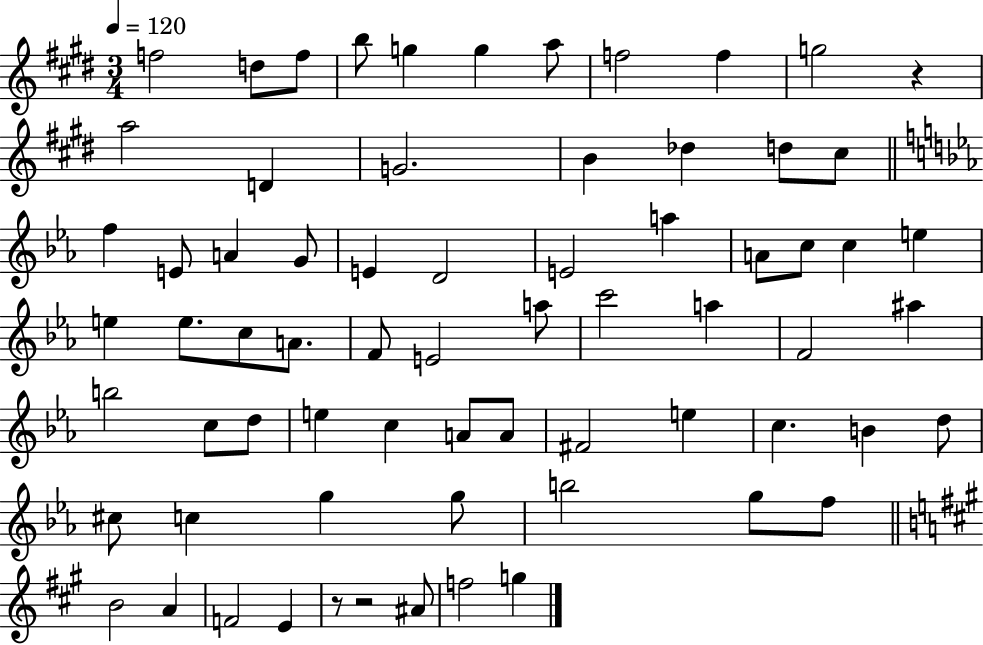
F5/h D5/e F5/e B5/e G5/q G5/q A5/e F5/h F5/q G5/h R/q A5/h D4/q G4/h. B4/q Db5/q D5/e C#5/e F5/q E4/e A4/q G4/e E4/q D4/h E4/h A5/q A4/e C5/e C5/q E5/q E5/q E5/e. C5/e A4/e. F4/e E4/h A5/e C6/h A5/q F4/h A#5/q B5/h C5/e D5/e E5/q C5/q A4/e A4/e F#4/h E5/q C5/q. B4/q D5/e C#5/e C5/q G5/q G5/e B5/h G5/e F5/e B4/h A4/q F4/h E4/q R/e R/h A#4/e F5/h G5/q